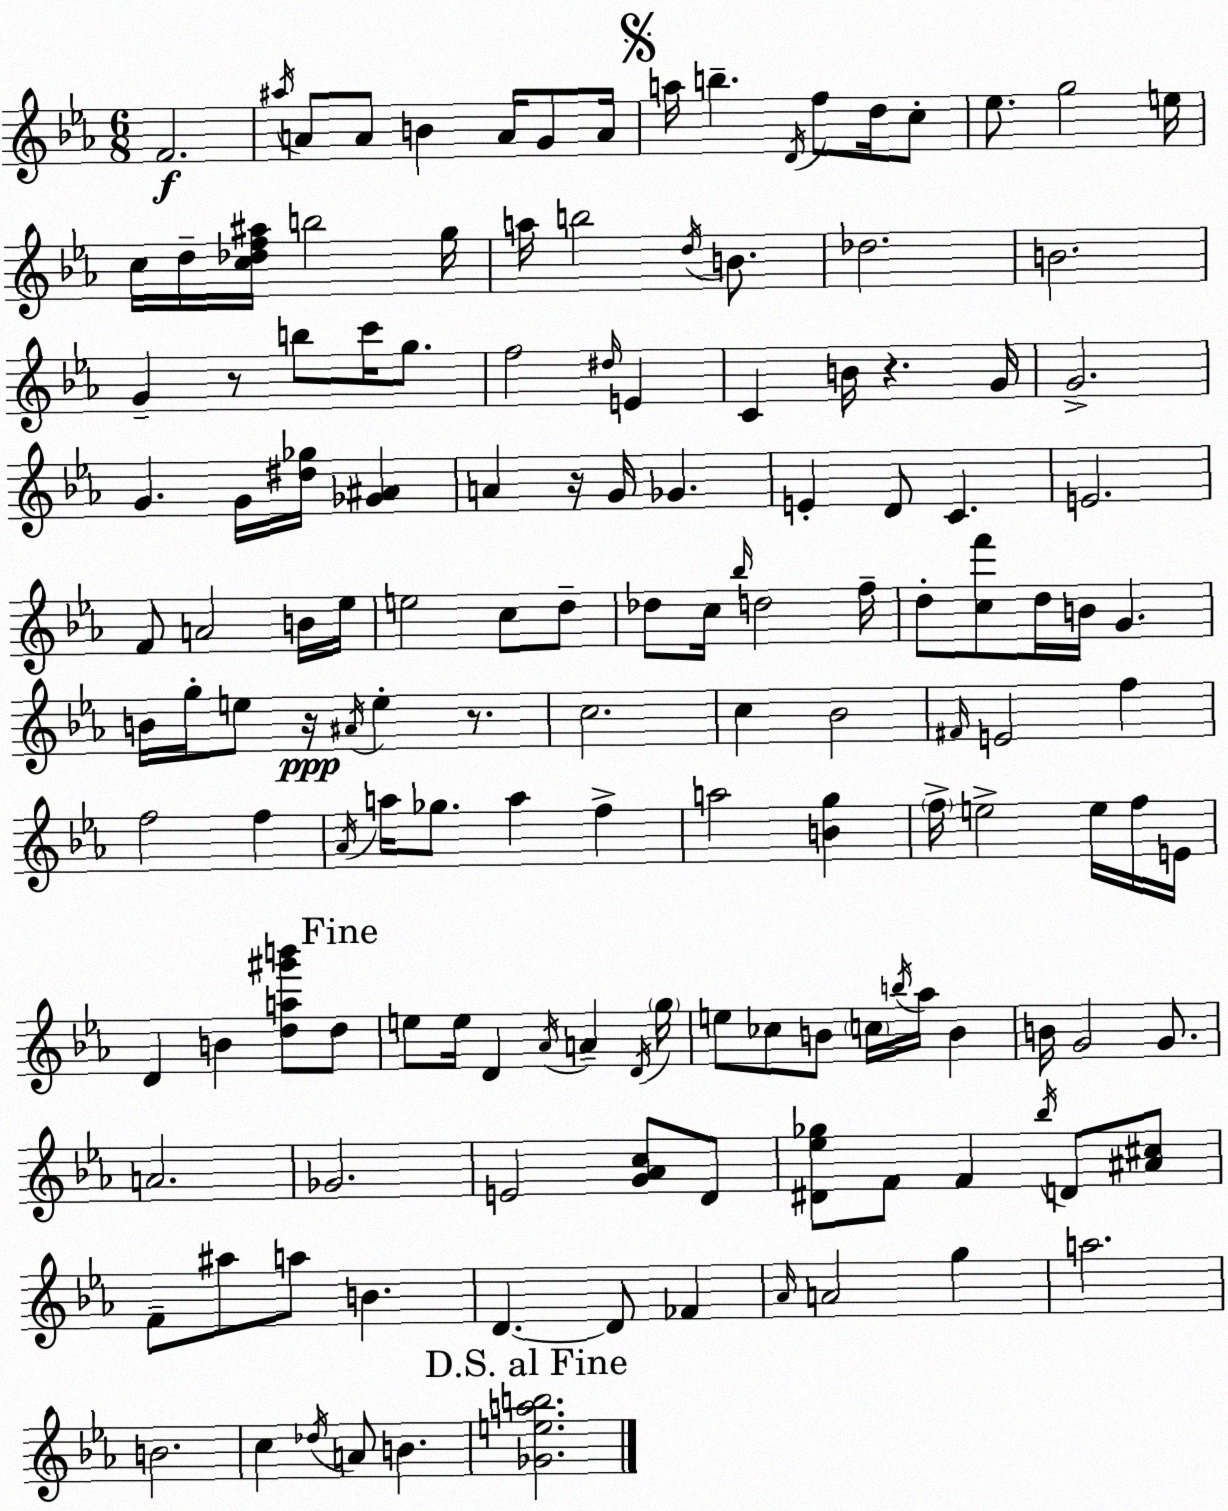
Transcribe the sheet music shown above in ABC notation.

X:1
T:
M:6/8
L:1/8
K:Cm
!f!F6 | {/^a/2} =A =A =B2 =A/2 G =A/2 !segno!| =a/2 !tenuto!=b3 {/D/2} f d/2 .c | e3/2 g4 =e/2 |
c/2 !tenuto!d/2 [c_df^a]/2 =b4 g/2 | =a/2 =b4 {/d/2} =B3/2 | _d6 | =B6 |
!tenuto!G2 z =b c'/2 g3/2 | f4 {^d/2} =E2 | C2 =B/2 z3 G/2 | !accent!G6 |
G3 G/2 [^d_g]/2 [_G^A]2 | =A2 z/2 G/2 _G3 | .=E2 D C3 | =E6 |
F =A4 =B/2 e/2 | =e4 c !tenuto!d | _d c/2 {b/2} =d4 !tenuto!f/2 | .d [cf'] d/2 =B/2 G3 |
=B/2 .g/2 =e !ppp!z/2 {/^A/2} .=e2 z3/2 | c6 | c2 B4 | {^F/2} =E4 =f2 |
f4 f2 | {/A/2} =a/2 _g3/2 =a2 !accent!f2 | =a4 [=Bg]2 | !accent!f/2 !accent!=e4 =e/2 f/2 =E/2 |
D2 =B2 [d=a^g'=b'] d "^Fine"| =e =e/2 D2 {/A/2} !tenuto!=A2 {/D/2} g/2 | =e _c =B =c/2 {/=b/2} a/2 =B2 | =B/2 G4 G3/2 |
=A6 | _G6 | =E4 [GAc] D | [^De_g] F F2 {/b/2} =D [^A^c] |
!tenuto!F ^a =a =B3 | D3- D _F2 | {A/2} =A4 g2 | =a6 |
=B6 | c2 {/_d/2} =A =B3 | [_G=e=a=b]6 "^D.S. al Fine"|]